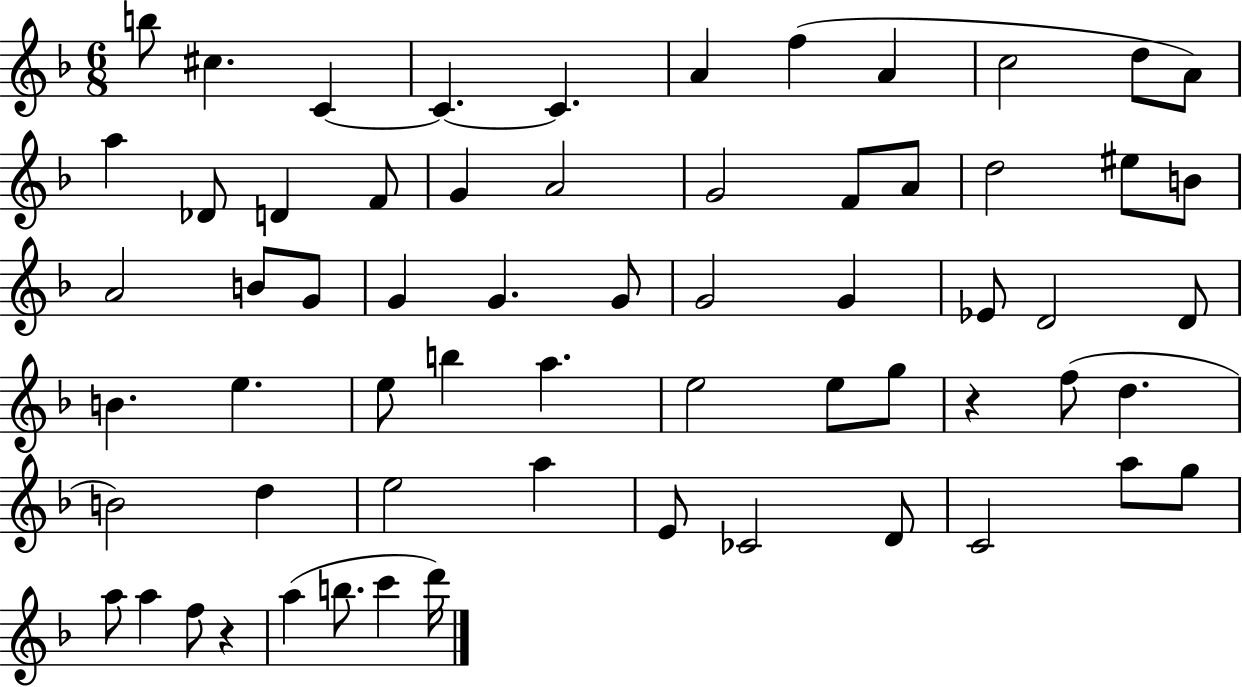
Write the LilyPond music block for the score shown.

{
  \clef treble
  \numericTimeSignature
  \time 6/8
  \key f \major
  b''8 cis''4. c'4~ | c'4.~ c'4. | a'4 f''4( a'4 | c''2 d''8 a'8) | \break a''4 des'8 d'4 f'8 | g'4 a'2 | g'2 f'8 a'8 | d''2 eis''8 b'8 | \break a'2 b'8 g'8 | g'4 g'4. g'8 | g'2 g'4 | ees'8 d'2 d'8 | \break b'4. e''4. | e''8 b''4 a''4. | e''2 e''8 g''8 | r4 f''8( d''4. | \break b'2) d''4 | e''2 a''4 | e'8 ces'2 d'8 | c'2 a''8 g''8 | \break a''8 a''4 f''8 r4 | a''4( b''8. c'''4 d'''16) | \bar "|."
}